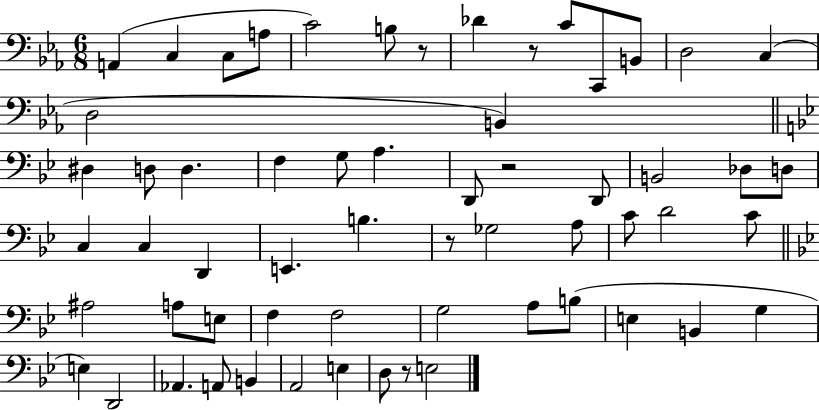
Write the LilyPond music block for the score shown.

{
  \clef bass
  \numericTimeSignature
  \time 6/8
  \key ees \major
  a,4( c4 c8 a8 | c'2) b8 r8 | des'4 r8 c'8 c,8 b,8 | d2 c4( | \break d2 b,4) | \bar "||" \break \key bes \major dis4 d8 d4. | f4 g8 a4. | d,8 r2 d,8 | b,2 des8 d8 | \break c4 c4 d,4 | e,4. b4. | r8 ges2 a8 | c'8 d'2 c'8 | \break \bar "||" \break \key g \minor ais2 a8 e8 | f4 f2 | g2 a8 b8( | e4 b,4 g4 | \break e4) d,2 | aes,4. a,8 b,4 | a,2 e4 | d8 r8 e2 | \break \bar "|."
}